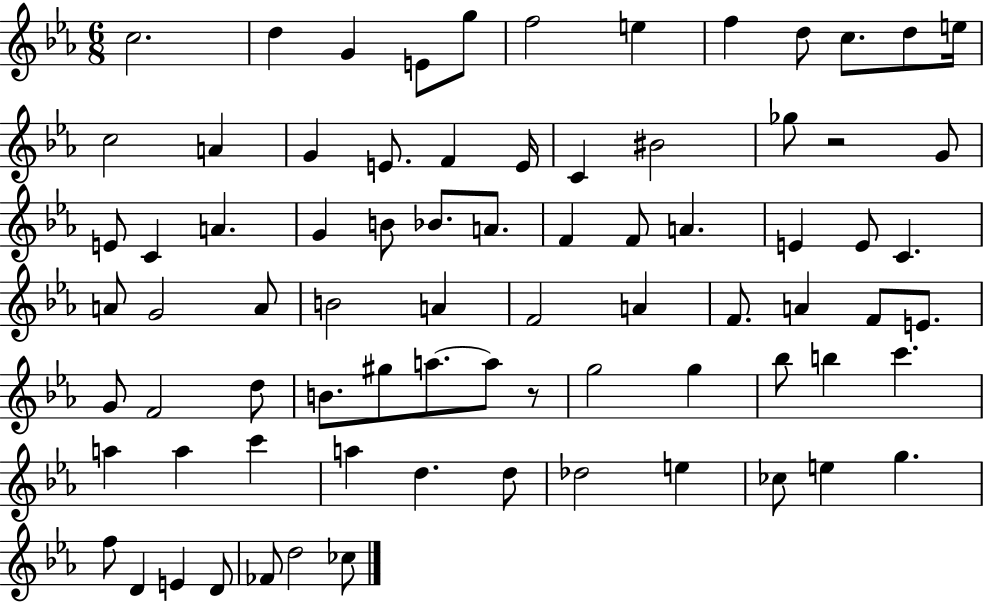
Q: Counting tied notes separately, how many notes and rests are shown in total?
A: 78